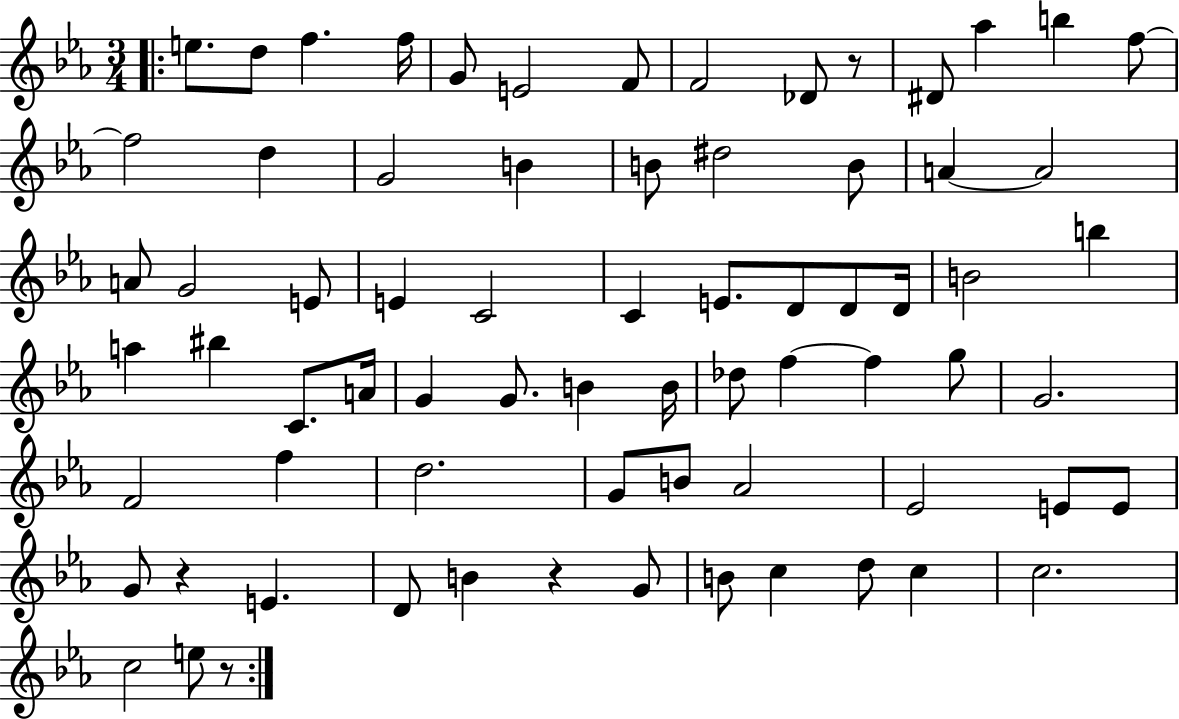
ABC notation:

X:1
T:
M:3/4
L:1/8
K:Eb
|: =e3/2 d f3 f/2 | G =E4 F | F4 _D z | ^D a2 =b2 f- |
f4 d2 | G4 =B2 | =B ^d4 =B | =A2- =A4 |
=A G4 =E | =E2 C4 | C2 =E3/2 D D D/2 | =B4 =b2 |
=a2 ^b2 C3/2 =A/2 | G2 G3/2 =B2 =B/2 | _d f2- f2 g | G6 |
F4 f2 | d6 | G =B A4 | E4 =E =E |
G z2 =E3 | D =B2 z2 G | =B c2 d c2 | c6 |
c4 =e z :|